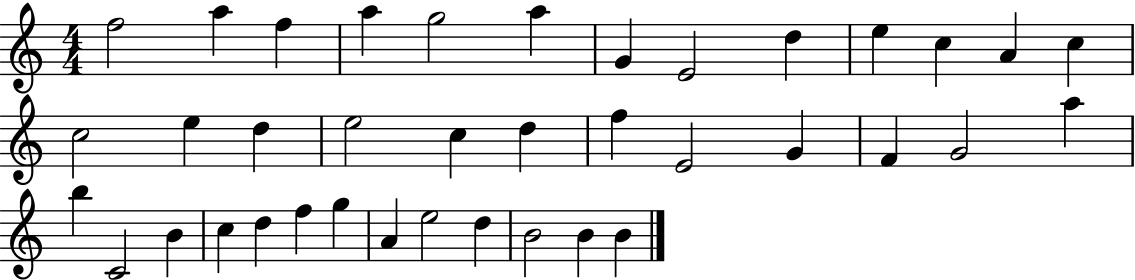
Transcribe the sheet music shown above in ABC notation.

X:1
T:
M:4/4
L:1/8
K:C
f4 a2 f2 | a2 g4 a2 | G2 E4 d2 | e2 c2 A2 c2 |
c4 e2 d2 | e4 c2 d2 | f2 E4 G2 | F2 G4 a2 |
b2 C4 B2 | c2 d2 f2 g2 | A2 e4 d2 | B4 B2 B2 |]